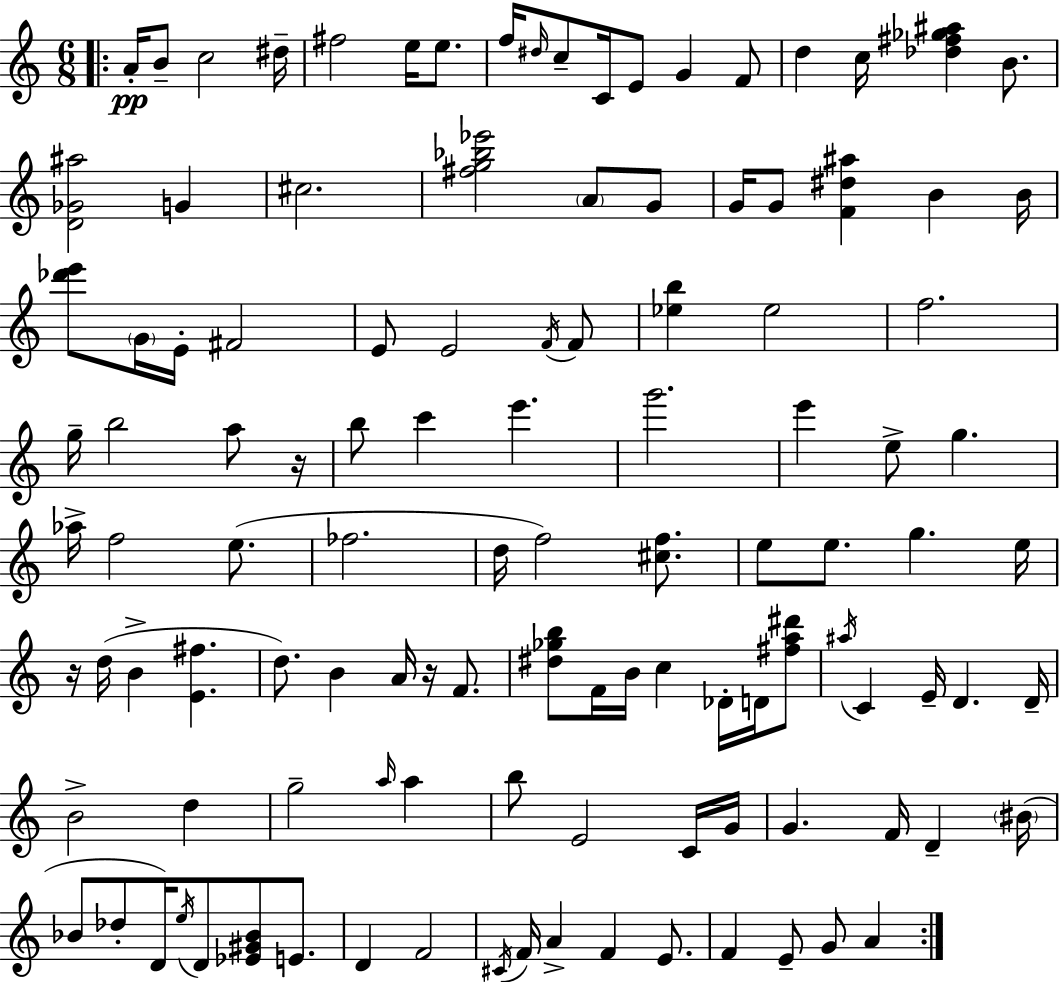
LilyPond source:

{
  \clef treble
  \numericTimeSignature
  \time 6/8
  \key a \minor
  \repeat volta 2 { \bar ".|:" a'16-.\pp b'8-- c''2 dis''16-- | fis''2 e''16 e''8. | f''16 \grace { dis''16 } c''8-- c'16 e'8 g'4 f'8 | d''4 c''16 <des'' fis'' ges'' ais''>4 b'8. | \break <d' ges' ais''>2 g'4 | cis''2. | <fis'' g'' bes'' ees'''>2 \parenthesize a'8 g'8 | g'16 g'8 <f' dis'' ais''>4 b'4 b'16 | \break <des''' e'''>8 \parenthesize g'16 e'16-. fis'2 | e'8 e'2 \acciaccatura { f'16 } f'8 | <ees'' b''>4 ees''2 | f''2. | \break g''16-- b''2 a''8 r16 | b''8 c'''4 e'''4. | g'''2. | e'''4 e''8-> g''4. | \break aes''16-> f''2 e''8.( | fes''2. | d''16 f''2) <cis'' f''>8. | e''8 e''8. g''4. e''16 | \break r16 d''16( b'4-> <e' fis''>4. | d''8.) b'4 a'16 r16 f'8. | <dis'' ges'' b''>8 f'16 b'16 c''4 des'16-. d'16 <fis'' a'' dis'''>8 | \acciaccatura { ais''16 } c'4 e'16-- d'4. d'16-- | \break b'2-> d''4 | g''2-- \grace { a''16 } a''4 | b''8 e'2 c'16 g'16 | g'4. f'16 d'4-- \parenthesize bis'16( | \break bes'8 des''8-. d'16) \acciaccatura { e''16 } d'8 <ees' gis' bes'>8 e'8. | d'4 f'2 | \acciaccatura { cis'16 } f'16 a'4-> f'4 e'8. | f'4 e'8-- g'8 a'4 | \break }
}